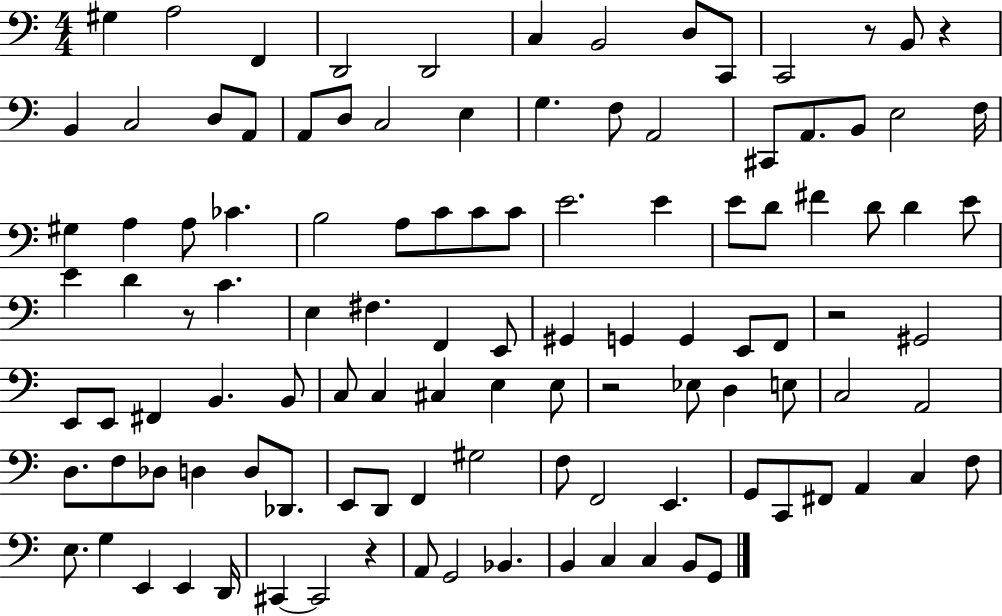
X:1
T:
M:4/4
L:1/8
K:C clef=bass
^G,2 A,4 F,,2 | D,,4 D,,4 | C,2 B,,4 D, C,, | C,,4 z B,, z2 |
B,,2 C,4 D, A,, | A,, D, C,4 E,2 | G,3 F, A,,4 | ^C,, A,,3/2 B,, E,4 F,/2 |
^G,2 A,2 A, _C3 | B,4 A, C C C | E6 E2 | E D ^F2 D D2 E |
E2 D2 z C3 | E,2 ^F,3 =F,,2 E,, | ^G,,2 =G,,2 =G,,2 E,, F,, | z4 ^G,,4 |
E,, E,, ^F,,2 B,,3 B,, | C, C,2 ^C,2 E,2 E, | z4 _E, D,2 =E, | C,4 A,,4 |
D,3/2 F, _D, =D,2 =D, _D,,3/2 | E,, D,, F,,2 ^G,4 | F, F,,4 E,,3 | G,, C,, ^F,, A,,2 C,2 =F, |
E,3/2 G,2 E,,2 E,,2 D,,/2 | ^C,,2- ^C,,4 z2 | A,, G,,4 _B,,3 | B,,2 C,2 C,2 B,, G,, |]